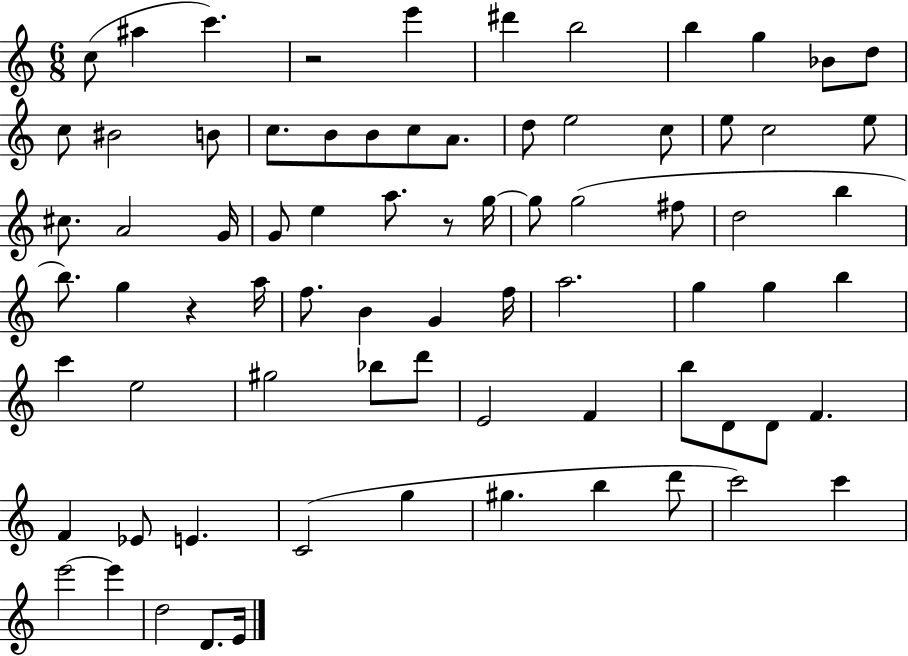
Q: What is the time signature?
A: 6/8